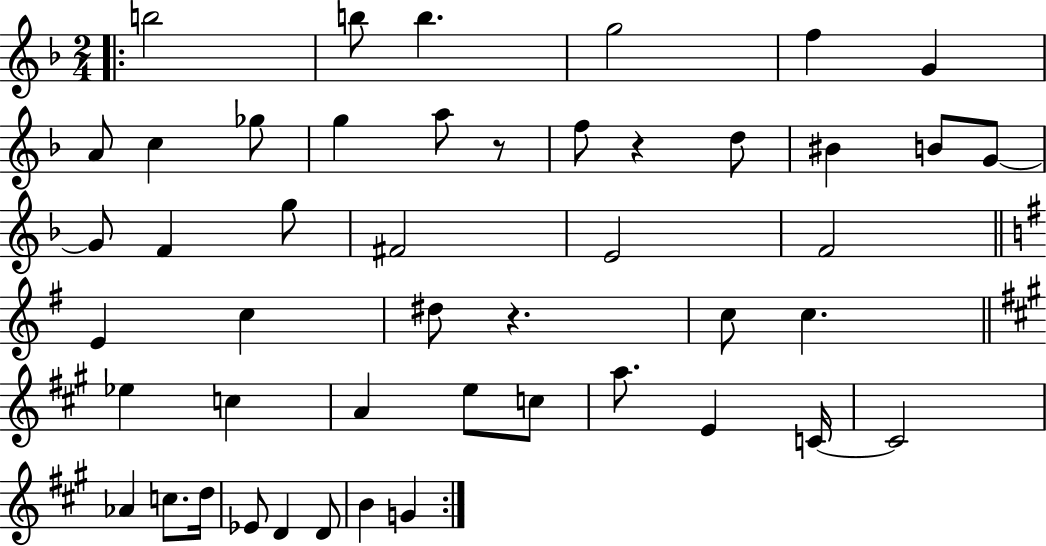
X:1
T:
M:2/4
L:1/8
K:F
|: =b4 | =b =b3 | g4 | f2 G2 |
A c2 _g | g2 a z | f z2 d | ^B2 =B G- |
G F2 g | ^F4 | E4 | F4 ||
K:G
E2 c2 | ^d z3 | c c3 ||
K:A
_e2 =c2 | A2 e =c | a3/2 E2 =C/2- | =C4 |
_A2 =c3/2 d/2 | _E D2 D | B2 =G2 :|